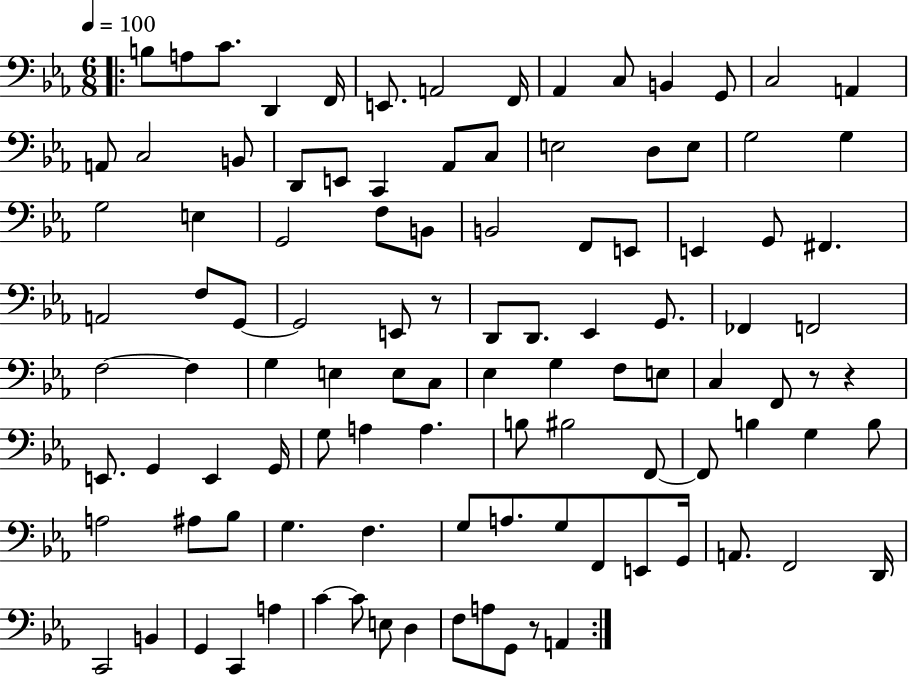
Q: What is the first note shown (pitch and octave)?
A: B3